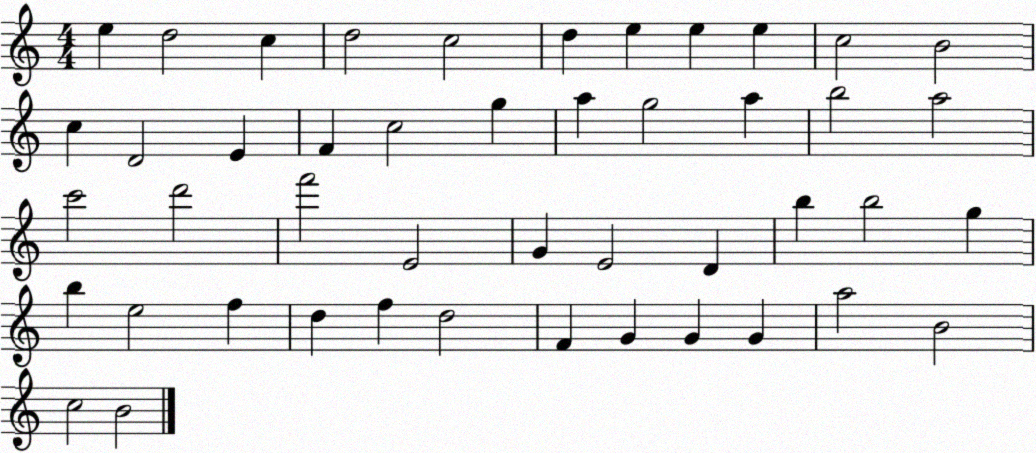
X:1
T:
M:4/4
L:1/8
K:C
e2 d4 c2 | d4 c4 | d2 e2 e2 e2 | c4 B4 |
c2 D4 E2 | F2 c4 g2 | a2 g4 a2 | b4 a4 |
c'4 d'4 | f'4 E4 | G2 E4 D2 | b2 b4 g2 |
b2 e4 f2 | d2 f2 d4 | F2 G2 G2 G2 | a4 B4 |
c4 B4 |]